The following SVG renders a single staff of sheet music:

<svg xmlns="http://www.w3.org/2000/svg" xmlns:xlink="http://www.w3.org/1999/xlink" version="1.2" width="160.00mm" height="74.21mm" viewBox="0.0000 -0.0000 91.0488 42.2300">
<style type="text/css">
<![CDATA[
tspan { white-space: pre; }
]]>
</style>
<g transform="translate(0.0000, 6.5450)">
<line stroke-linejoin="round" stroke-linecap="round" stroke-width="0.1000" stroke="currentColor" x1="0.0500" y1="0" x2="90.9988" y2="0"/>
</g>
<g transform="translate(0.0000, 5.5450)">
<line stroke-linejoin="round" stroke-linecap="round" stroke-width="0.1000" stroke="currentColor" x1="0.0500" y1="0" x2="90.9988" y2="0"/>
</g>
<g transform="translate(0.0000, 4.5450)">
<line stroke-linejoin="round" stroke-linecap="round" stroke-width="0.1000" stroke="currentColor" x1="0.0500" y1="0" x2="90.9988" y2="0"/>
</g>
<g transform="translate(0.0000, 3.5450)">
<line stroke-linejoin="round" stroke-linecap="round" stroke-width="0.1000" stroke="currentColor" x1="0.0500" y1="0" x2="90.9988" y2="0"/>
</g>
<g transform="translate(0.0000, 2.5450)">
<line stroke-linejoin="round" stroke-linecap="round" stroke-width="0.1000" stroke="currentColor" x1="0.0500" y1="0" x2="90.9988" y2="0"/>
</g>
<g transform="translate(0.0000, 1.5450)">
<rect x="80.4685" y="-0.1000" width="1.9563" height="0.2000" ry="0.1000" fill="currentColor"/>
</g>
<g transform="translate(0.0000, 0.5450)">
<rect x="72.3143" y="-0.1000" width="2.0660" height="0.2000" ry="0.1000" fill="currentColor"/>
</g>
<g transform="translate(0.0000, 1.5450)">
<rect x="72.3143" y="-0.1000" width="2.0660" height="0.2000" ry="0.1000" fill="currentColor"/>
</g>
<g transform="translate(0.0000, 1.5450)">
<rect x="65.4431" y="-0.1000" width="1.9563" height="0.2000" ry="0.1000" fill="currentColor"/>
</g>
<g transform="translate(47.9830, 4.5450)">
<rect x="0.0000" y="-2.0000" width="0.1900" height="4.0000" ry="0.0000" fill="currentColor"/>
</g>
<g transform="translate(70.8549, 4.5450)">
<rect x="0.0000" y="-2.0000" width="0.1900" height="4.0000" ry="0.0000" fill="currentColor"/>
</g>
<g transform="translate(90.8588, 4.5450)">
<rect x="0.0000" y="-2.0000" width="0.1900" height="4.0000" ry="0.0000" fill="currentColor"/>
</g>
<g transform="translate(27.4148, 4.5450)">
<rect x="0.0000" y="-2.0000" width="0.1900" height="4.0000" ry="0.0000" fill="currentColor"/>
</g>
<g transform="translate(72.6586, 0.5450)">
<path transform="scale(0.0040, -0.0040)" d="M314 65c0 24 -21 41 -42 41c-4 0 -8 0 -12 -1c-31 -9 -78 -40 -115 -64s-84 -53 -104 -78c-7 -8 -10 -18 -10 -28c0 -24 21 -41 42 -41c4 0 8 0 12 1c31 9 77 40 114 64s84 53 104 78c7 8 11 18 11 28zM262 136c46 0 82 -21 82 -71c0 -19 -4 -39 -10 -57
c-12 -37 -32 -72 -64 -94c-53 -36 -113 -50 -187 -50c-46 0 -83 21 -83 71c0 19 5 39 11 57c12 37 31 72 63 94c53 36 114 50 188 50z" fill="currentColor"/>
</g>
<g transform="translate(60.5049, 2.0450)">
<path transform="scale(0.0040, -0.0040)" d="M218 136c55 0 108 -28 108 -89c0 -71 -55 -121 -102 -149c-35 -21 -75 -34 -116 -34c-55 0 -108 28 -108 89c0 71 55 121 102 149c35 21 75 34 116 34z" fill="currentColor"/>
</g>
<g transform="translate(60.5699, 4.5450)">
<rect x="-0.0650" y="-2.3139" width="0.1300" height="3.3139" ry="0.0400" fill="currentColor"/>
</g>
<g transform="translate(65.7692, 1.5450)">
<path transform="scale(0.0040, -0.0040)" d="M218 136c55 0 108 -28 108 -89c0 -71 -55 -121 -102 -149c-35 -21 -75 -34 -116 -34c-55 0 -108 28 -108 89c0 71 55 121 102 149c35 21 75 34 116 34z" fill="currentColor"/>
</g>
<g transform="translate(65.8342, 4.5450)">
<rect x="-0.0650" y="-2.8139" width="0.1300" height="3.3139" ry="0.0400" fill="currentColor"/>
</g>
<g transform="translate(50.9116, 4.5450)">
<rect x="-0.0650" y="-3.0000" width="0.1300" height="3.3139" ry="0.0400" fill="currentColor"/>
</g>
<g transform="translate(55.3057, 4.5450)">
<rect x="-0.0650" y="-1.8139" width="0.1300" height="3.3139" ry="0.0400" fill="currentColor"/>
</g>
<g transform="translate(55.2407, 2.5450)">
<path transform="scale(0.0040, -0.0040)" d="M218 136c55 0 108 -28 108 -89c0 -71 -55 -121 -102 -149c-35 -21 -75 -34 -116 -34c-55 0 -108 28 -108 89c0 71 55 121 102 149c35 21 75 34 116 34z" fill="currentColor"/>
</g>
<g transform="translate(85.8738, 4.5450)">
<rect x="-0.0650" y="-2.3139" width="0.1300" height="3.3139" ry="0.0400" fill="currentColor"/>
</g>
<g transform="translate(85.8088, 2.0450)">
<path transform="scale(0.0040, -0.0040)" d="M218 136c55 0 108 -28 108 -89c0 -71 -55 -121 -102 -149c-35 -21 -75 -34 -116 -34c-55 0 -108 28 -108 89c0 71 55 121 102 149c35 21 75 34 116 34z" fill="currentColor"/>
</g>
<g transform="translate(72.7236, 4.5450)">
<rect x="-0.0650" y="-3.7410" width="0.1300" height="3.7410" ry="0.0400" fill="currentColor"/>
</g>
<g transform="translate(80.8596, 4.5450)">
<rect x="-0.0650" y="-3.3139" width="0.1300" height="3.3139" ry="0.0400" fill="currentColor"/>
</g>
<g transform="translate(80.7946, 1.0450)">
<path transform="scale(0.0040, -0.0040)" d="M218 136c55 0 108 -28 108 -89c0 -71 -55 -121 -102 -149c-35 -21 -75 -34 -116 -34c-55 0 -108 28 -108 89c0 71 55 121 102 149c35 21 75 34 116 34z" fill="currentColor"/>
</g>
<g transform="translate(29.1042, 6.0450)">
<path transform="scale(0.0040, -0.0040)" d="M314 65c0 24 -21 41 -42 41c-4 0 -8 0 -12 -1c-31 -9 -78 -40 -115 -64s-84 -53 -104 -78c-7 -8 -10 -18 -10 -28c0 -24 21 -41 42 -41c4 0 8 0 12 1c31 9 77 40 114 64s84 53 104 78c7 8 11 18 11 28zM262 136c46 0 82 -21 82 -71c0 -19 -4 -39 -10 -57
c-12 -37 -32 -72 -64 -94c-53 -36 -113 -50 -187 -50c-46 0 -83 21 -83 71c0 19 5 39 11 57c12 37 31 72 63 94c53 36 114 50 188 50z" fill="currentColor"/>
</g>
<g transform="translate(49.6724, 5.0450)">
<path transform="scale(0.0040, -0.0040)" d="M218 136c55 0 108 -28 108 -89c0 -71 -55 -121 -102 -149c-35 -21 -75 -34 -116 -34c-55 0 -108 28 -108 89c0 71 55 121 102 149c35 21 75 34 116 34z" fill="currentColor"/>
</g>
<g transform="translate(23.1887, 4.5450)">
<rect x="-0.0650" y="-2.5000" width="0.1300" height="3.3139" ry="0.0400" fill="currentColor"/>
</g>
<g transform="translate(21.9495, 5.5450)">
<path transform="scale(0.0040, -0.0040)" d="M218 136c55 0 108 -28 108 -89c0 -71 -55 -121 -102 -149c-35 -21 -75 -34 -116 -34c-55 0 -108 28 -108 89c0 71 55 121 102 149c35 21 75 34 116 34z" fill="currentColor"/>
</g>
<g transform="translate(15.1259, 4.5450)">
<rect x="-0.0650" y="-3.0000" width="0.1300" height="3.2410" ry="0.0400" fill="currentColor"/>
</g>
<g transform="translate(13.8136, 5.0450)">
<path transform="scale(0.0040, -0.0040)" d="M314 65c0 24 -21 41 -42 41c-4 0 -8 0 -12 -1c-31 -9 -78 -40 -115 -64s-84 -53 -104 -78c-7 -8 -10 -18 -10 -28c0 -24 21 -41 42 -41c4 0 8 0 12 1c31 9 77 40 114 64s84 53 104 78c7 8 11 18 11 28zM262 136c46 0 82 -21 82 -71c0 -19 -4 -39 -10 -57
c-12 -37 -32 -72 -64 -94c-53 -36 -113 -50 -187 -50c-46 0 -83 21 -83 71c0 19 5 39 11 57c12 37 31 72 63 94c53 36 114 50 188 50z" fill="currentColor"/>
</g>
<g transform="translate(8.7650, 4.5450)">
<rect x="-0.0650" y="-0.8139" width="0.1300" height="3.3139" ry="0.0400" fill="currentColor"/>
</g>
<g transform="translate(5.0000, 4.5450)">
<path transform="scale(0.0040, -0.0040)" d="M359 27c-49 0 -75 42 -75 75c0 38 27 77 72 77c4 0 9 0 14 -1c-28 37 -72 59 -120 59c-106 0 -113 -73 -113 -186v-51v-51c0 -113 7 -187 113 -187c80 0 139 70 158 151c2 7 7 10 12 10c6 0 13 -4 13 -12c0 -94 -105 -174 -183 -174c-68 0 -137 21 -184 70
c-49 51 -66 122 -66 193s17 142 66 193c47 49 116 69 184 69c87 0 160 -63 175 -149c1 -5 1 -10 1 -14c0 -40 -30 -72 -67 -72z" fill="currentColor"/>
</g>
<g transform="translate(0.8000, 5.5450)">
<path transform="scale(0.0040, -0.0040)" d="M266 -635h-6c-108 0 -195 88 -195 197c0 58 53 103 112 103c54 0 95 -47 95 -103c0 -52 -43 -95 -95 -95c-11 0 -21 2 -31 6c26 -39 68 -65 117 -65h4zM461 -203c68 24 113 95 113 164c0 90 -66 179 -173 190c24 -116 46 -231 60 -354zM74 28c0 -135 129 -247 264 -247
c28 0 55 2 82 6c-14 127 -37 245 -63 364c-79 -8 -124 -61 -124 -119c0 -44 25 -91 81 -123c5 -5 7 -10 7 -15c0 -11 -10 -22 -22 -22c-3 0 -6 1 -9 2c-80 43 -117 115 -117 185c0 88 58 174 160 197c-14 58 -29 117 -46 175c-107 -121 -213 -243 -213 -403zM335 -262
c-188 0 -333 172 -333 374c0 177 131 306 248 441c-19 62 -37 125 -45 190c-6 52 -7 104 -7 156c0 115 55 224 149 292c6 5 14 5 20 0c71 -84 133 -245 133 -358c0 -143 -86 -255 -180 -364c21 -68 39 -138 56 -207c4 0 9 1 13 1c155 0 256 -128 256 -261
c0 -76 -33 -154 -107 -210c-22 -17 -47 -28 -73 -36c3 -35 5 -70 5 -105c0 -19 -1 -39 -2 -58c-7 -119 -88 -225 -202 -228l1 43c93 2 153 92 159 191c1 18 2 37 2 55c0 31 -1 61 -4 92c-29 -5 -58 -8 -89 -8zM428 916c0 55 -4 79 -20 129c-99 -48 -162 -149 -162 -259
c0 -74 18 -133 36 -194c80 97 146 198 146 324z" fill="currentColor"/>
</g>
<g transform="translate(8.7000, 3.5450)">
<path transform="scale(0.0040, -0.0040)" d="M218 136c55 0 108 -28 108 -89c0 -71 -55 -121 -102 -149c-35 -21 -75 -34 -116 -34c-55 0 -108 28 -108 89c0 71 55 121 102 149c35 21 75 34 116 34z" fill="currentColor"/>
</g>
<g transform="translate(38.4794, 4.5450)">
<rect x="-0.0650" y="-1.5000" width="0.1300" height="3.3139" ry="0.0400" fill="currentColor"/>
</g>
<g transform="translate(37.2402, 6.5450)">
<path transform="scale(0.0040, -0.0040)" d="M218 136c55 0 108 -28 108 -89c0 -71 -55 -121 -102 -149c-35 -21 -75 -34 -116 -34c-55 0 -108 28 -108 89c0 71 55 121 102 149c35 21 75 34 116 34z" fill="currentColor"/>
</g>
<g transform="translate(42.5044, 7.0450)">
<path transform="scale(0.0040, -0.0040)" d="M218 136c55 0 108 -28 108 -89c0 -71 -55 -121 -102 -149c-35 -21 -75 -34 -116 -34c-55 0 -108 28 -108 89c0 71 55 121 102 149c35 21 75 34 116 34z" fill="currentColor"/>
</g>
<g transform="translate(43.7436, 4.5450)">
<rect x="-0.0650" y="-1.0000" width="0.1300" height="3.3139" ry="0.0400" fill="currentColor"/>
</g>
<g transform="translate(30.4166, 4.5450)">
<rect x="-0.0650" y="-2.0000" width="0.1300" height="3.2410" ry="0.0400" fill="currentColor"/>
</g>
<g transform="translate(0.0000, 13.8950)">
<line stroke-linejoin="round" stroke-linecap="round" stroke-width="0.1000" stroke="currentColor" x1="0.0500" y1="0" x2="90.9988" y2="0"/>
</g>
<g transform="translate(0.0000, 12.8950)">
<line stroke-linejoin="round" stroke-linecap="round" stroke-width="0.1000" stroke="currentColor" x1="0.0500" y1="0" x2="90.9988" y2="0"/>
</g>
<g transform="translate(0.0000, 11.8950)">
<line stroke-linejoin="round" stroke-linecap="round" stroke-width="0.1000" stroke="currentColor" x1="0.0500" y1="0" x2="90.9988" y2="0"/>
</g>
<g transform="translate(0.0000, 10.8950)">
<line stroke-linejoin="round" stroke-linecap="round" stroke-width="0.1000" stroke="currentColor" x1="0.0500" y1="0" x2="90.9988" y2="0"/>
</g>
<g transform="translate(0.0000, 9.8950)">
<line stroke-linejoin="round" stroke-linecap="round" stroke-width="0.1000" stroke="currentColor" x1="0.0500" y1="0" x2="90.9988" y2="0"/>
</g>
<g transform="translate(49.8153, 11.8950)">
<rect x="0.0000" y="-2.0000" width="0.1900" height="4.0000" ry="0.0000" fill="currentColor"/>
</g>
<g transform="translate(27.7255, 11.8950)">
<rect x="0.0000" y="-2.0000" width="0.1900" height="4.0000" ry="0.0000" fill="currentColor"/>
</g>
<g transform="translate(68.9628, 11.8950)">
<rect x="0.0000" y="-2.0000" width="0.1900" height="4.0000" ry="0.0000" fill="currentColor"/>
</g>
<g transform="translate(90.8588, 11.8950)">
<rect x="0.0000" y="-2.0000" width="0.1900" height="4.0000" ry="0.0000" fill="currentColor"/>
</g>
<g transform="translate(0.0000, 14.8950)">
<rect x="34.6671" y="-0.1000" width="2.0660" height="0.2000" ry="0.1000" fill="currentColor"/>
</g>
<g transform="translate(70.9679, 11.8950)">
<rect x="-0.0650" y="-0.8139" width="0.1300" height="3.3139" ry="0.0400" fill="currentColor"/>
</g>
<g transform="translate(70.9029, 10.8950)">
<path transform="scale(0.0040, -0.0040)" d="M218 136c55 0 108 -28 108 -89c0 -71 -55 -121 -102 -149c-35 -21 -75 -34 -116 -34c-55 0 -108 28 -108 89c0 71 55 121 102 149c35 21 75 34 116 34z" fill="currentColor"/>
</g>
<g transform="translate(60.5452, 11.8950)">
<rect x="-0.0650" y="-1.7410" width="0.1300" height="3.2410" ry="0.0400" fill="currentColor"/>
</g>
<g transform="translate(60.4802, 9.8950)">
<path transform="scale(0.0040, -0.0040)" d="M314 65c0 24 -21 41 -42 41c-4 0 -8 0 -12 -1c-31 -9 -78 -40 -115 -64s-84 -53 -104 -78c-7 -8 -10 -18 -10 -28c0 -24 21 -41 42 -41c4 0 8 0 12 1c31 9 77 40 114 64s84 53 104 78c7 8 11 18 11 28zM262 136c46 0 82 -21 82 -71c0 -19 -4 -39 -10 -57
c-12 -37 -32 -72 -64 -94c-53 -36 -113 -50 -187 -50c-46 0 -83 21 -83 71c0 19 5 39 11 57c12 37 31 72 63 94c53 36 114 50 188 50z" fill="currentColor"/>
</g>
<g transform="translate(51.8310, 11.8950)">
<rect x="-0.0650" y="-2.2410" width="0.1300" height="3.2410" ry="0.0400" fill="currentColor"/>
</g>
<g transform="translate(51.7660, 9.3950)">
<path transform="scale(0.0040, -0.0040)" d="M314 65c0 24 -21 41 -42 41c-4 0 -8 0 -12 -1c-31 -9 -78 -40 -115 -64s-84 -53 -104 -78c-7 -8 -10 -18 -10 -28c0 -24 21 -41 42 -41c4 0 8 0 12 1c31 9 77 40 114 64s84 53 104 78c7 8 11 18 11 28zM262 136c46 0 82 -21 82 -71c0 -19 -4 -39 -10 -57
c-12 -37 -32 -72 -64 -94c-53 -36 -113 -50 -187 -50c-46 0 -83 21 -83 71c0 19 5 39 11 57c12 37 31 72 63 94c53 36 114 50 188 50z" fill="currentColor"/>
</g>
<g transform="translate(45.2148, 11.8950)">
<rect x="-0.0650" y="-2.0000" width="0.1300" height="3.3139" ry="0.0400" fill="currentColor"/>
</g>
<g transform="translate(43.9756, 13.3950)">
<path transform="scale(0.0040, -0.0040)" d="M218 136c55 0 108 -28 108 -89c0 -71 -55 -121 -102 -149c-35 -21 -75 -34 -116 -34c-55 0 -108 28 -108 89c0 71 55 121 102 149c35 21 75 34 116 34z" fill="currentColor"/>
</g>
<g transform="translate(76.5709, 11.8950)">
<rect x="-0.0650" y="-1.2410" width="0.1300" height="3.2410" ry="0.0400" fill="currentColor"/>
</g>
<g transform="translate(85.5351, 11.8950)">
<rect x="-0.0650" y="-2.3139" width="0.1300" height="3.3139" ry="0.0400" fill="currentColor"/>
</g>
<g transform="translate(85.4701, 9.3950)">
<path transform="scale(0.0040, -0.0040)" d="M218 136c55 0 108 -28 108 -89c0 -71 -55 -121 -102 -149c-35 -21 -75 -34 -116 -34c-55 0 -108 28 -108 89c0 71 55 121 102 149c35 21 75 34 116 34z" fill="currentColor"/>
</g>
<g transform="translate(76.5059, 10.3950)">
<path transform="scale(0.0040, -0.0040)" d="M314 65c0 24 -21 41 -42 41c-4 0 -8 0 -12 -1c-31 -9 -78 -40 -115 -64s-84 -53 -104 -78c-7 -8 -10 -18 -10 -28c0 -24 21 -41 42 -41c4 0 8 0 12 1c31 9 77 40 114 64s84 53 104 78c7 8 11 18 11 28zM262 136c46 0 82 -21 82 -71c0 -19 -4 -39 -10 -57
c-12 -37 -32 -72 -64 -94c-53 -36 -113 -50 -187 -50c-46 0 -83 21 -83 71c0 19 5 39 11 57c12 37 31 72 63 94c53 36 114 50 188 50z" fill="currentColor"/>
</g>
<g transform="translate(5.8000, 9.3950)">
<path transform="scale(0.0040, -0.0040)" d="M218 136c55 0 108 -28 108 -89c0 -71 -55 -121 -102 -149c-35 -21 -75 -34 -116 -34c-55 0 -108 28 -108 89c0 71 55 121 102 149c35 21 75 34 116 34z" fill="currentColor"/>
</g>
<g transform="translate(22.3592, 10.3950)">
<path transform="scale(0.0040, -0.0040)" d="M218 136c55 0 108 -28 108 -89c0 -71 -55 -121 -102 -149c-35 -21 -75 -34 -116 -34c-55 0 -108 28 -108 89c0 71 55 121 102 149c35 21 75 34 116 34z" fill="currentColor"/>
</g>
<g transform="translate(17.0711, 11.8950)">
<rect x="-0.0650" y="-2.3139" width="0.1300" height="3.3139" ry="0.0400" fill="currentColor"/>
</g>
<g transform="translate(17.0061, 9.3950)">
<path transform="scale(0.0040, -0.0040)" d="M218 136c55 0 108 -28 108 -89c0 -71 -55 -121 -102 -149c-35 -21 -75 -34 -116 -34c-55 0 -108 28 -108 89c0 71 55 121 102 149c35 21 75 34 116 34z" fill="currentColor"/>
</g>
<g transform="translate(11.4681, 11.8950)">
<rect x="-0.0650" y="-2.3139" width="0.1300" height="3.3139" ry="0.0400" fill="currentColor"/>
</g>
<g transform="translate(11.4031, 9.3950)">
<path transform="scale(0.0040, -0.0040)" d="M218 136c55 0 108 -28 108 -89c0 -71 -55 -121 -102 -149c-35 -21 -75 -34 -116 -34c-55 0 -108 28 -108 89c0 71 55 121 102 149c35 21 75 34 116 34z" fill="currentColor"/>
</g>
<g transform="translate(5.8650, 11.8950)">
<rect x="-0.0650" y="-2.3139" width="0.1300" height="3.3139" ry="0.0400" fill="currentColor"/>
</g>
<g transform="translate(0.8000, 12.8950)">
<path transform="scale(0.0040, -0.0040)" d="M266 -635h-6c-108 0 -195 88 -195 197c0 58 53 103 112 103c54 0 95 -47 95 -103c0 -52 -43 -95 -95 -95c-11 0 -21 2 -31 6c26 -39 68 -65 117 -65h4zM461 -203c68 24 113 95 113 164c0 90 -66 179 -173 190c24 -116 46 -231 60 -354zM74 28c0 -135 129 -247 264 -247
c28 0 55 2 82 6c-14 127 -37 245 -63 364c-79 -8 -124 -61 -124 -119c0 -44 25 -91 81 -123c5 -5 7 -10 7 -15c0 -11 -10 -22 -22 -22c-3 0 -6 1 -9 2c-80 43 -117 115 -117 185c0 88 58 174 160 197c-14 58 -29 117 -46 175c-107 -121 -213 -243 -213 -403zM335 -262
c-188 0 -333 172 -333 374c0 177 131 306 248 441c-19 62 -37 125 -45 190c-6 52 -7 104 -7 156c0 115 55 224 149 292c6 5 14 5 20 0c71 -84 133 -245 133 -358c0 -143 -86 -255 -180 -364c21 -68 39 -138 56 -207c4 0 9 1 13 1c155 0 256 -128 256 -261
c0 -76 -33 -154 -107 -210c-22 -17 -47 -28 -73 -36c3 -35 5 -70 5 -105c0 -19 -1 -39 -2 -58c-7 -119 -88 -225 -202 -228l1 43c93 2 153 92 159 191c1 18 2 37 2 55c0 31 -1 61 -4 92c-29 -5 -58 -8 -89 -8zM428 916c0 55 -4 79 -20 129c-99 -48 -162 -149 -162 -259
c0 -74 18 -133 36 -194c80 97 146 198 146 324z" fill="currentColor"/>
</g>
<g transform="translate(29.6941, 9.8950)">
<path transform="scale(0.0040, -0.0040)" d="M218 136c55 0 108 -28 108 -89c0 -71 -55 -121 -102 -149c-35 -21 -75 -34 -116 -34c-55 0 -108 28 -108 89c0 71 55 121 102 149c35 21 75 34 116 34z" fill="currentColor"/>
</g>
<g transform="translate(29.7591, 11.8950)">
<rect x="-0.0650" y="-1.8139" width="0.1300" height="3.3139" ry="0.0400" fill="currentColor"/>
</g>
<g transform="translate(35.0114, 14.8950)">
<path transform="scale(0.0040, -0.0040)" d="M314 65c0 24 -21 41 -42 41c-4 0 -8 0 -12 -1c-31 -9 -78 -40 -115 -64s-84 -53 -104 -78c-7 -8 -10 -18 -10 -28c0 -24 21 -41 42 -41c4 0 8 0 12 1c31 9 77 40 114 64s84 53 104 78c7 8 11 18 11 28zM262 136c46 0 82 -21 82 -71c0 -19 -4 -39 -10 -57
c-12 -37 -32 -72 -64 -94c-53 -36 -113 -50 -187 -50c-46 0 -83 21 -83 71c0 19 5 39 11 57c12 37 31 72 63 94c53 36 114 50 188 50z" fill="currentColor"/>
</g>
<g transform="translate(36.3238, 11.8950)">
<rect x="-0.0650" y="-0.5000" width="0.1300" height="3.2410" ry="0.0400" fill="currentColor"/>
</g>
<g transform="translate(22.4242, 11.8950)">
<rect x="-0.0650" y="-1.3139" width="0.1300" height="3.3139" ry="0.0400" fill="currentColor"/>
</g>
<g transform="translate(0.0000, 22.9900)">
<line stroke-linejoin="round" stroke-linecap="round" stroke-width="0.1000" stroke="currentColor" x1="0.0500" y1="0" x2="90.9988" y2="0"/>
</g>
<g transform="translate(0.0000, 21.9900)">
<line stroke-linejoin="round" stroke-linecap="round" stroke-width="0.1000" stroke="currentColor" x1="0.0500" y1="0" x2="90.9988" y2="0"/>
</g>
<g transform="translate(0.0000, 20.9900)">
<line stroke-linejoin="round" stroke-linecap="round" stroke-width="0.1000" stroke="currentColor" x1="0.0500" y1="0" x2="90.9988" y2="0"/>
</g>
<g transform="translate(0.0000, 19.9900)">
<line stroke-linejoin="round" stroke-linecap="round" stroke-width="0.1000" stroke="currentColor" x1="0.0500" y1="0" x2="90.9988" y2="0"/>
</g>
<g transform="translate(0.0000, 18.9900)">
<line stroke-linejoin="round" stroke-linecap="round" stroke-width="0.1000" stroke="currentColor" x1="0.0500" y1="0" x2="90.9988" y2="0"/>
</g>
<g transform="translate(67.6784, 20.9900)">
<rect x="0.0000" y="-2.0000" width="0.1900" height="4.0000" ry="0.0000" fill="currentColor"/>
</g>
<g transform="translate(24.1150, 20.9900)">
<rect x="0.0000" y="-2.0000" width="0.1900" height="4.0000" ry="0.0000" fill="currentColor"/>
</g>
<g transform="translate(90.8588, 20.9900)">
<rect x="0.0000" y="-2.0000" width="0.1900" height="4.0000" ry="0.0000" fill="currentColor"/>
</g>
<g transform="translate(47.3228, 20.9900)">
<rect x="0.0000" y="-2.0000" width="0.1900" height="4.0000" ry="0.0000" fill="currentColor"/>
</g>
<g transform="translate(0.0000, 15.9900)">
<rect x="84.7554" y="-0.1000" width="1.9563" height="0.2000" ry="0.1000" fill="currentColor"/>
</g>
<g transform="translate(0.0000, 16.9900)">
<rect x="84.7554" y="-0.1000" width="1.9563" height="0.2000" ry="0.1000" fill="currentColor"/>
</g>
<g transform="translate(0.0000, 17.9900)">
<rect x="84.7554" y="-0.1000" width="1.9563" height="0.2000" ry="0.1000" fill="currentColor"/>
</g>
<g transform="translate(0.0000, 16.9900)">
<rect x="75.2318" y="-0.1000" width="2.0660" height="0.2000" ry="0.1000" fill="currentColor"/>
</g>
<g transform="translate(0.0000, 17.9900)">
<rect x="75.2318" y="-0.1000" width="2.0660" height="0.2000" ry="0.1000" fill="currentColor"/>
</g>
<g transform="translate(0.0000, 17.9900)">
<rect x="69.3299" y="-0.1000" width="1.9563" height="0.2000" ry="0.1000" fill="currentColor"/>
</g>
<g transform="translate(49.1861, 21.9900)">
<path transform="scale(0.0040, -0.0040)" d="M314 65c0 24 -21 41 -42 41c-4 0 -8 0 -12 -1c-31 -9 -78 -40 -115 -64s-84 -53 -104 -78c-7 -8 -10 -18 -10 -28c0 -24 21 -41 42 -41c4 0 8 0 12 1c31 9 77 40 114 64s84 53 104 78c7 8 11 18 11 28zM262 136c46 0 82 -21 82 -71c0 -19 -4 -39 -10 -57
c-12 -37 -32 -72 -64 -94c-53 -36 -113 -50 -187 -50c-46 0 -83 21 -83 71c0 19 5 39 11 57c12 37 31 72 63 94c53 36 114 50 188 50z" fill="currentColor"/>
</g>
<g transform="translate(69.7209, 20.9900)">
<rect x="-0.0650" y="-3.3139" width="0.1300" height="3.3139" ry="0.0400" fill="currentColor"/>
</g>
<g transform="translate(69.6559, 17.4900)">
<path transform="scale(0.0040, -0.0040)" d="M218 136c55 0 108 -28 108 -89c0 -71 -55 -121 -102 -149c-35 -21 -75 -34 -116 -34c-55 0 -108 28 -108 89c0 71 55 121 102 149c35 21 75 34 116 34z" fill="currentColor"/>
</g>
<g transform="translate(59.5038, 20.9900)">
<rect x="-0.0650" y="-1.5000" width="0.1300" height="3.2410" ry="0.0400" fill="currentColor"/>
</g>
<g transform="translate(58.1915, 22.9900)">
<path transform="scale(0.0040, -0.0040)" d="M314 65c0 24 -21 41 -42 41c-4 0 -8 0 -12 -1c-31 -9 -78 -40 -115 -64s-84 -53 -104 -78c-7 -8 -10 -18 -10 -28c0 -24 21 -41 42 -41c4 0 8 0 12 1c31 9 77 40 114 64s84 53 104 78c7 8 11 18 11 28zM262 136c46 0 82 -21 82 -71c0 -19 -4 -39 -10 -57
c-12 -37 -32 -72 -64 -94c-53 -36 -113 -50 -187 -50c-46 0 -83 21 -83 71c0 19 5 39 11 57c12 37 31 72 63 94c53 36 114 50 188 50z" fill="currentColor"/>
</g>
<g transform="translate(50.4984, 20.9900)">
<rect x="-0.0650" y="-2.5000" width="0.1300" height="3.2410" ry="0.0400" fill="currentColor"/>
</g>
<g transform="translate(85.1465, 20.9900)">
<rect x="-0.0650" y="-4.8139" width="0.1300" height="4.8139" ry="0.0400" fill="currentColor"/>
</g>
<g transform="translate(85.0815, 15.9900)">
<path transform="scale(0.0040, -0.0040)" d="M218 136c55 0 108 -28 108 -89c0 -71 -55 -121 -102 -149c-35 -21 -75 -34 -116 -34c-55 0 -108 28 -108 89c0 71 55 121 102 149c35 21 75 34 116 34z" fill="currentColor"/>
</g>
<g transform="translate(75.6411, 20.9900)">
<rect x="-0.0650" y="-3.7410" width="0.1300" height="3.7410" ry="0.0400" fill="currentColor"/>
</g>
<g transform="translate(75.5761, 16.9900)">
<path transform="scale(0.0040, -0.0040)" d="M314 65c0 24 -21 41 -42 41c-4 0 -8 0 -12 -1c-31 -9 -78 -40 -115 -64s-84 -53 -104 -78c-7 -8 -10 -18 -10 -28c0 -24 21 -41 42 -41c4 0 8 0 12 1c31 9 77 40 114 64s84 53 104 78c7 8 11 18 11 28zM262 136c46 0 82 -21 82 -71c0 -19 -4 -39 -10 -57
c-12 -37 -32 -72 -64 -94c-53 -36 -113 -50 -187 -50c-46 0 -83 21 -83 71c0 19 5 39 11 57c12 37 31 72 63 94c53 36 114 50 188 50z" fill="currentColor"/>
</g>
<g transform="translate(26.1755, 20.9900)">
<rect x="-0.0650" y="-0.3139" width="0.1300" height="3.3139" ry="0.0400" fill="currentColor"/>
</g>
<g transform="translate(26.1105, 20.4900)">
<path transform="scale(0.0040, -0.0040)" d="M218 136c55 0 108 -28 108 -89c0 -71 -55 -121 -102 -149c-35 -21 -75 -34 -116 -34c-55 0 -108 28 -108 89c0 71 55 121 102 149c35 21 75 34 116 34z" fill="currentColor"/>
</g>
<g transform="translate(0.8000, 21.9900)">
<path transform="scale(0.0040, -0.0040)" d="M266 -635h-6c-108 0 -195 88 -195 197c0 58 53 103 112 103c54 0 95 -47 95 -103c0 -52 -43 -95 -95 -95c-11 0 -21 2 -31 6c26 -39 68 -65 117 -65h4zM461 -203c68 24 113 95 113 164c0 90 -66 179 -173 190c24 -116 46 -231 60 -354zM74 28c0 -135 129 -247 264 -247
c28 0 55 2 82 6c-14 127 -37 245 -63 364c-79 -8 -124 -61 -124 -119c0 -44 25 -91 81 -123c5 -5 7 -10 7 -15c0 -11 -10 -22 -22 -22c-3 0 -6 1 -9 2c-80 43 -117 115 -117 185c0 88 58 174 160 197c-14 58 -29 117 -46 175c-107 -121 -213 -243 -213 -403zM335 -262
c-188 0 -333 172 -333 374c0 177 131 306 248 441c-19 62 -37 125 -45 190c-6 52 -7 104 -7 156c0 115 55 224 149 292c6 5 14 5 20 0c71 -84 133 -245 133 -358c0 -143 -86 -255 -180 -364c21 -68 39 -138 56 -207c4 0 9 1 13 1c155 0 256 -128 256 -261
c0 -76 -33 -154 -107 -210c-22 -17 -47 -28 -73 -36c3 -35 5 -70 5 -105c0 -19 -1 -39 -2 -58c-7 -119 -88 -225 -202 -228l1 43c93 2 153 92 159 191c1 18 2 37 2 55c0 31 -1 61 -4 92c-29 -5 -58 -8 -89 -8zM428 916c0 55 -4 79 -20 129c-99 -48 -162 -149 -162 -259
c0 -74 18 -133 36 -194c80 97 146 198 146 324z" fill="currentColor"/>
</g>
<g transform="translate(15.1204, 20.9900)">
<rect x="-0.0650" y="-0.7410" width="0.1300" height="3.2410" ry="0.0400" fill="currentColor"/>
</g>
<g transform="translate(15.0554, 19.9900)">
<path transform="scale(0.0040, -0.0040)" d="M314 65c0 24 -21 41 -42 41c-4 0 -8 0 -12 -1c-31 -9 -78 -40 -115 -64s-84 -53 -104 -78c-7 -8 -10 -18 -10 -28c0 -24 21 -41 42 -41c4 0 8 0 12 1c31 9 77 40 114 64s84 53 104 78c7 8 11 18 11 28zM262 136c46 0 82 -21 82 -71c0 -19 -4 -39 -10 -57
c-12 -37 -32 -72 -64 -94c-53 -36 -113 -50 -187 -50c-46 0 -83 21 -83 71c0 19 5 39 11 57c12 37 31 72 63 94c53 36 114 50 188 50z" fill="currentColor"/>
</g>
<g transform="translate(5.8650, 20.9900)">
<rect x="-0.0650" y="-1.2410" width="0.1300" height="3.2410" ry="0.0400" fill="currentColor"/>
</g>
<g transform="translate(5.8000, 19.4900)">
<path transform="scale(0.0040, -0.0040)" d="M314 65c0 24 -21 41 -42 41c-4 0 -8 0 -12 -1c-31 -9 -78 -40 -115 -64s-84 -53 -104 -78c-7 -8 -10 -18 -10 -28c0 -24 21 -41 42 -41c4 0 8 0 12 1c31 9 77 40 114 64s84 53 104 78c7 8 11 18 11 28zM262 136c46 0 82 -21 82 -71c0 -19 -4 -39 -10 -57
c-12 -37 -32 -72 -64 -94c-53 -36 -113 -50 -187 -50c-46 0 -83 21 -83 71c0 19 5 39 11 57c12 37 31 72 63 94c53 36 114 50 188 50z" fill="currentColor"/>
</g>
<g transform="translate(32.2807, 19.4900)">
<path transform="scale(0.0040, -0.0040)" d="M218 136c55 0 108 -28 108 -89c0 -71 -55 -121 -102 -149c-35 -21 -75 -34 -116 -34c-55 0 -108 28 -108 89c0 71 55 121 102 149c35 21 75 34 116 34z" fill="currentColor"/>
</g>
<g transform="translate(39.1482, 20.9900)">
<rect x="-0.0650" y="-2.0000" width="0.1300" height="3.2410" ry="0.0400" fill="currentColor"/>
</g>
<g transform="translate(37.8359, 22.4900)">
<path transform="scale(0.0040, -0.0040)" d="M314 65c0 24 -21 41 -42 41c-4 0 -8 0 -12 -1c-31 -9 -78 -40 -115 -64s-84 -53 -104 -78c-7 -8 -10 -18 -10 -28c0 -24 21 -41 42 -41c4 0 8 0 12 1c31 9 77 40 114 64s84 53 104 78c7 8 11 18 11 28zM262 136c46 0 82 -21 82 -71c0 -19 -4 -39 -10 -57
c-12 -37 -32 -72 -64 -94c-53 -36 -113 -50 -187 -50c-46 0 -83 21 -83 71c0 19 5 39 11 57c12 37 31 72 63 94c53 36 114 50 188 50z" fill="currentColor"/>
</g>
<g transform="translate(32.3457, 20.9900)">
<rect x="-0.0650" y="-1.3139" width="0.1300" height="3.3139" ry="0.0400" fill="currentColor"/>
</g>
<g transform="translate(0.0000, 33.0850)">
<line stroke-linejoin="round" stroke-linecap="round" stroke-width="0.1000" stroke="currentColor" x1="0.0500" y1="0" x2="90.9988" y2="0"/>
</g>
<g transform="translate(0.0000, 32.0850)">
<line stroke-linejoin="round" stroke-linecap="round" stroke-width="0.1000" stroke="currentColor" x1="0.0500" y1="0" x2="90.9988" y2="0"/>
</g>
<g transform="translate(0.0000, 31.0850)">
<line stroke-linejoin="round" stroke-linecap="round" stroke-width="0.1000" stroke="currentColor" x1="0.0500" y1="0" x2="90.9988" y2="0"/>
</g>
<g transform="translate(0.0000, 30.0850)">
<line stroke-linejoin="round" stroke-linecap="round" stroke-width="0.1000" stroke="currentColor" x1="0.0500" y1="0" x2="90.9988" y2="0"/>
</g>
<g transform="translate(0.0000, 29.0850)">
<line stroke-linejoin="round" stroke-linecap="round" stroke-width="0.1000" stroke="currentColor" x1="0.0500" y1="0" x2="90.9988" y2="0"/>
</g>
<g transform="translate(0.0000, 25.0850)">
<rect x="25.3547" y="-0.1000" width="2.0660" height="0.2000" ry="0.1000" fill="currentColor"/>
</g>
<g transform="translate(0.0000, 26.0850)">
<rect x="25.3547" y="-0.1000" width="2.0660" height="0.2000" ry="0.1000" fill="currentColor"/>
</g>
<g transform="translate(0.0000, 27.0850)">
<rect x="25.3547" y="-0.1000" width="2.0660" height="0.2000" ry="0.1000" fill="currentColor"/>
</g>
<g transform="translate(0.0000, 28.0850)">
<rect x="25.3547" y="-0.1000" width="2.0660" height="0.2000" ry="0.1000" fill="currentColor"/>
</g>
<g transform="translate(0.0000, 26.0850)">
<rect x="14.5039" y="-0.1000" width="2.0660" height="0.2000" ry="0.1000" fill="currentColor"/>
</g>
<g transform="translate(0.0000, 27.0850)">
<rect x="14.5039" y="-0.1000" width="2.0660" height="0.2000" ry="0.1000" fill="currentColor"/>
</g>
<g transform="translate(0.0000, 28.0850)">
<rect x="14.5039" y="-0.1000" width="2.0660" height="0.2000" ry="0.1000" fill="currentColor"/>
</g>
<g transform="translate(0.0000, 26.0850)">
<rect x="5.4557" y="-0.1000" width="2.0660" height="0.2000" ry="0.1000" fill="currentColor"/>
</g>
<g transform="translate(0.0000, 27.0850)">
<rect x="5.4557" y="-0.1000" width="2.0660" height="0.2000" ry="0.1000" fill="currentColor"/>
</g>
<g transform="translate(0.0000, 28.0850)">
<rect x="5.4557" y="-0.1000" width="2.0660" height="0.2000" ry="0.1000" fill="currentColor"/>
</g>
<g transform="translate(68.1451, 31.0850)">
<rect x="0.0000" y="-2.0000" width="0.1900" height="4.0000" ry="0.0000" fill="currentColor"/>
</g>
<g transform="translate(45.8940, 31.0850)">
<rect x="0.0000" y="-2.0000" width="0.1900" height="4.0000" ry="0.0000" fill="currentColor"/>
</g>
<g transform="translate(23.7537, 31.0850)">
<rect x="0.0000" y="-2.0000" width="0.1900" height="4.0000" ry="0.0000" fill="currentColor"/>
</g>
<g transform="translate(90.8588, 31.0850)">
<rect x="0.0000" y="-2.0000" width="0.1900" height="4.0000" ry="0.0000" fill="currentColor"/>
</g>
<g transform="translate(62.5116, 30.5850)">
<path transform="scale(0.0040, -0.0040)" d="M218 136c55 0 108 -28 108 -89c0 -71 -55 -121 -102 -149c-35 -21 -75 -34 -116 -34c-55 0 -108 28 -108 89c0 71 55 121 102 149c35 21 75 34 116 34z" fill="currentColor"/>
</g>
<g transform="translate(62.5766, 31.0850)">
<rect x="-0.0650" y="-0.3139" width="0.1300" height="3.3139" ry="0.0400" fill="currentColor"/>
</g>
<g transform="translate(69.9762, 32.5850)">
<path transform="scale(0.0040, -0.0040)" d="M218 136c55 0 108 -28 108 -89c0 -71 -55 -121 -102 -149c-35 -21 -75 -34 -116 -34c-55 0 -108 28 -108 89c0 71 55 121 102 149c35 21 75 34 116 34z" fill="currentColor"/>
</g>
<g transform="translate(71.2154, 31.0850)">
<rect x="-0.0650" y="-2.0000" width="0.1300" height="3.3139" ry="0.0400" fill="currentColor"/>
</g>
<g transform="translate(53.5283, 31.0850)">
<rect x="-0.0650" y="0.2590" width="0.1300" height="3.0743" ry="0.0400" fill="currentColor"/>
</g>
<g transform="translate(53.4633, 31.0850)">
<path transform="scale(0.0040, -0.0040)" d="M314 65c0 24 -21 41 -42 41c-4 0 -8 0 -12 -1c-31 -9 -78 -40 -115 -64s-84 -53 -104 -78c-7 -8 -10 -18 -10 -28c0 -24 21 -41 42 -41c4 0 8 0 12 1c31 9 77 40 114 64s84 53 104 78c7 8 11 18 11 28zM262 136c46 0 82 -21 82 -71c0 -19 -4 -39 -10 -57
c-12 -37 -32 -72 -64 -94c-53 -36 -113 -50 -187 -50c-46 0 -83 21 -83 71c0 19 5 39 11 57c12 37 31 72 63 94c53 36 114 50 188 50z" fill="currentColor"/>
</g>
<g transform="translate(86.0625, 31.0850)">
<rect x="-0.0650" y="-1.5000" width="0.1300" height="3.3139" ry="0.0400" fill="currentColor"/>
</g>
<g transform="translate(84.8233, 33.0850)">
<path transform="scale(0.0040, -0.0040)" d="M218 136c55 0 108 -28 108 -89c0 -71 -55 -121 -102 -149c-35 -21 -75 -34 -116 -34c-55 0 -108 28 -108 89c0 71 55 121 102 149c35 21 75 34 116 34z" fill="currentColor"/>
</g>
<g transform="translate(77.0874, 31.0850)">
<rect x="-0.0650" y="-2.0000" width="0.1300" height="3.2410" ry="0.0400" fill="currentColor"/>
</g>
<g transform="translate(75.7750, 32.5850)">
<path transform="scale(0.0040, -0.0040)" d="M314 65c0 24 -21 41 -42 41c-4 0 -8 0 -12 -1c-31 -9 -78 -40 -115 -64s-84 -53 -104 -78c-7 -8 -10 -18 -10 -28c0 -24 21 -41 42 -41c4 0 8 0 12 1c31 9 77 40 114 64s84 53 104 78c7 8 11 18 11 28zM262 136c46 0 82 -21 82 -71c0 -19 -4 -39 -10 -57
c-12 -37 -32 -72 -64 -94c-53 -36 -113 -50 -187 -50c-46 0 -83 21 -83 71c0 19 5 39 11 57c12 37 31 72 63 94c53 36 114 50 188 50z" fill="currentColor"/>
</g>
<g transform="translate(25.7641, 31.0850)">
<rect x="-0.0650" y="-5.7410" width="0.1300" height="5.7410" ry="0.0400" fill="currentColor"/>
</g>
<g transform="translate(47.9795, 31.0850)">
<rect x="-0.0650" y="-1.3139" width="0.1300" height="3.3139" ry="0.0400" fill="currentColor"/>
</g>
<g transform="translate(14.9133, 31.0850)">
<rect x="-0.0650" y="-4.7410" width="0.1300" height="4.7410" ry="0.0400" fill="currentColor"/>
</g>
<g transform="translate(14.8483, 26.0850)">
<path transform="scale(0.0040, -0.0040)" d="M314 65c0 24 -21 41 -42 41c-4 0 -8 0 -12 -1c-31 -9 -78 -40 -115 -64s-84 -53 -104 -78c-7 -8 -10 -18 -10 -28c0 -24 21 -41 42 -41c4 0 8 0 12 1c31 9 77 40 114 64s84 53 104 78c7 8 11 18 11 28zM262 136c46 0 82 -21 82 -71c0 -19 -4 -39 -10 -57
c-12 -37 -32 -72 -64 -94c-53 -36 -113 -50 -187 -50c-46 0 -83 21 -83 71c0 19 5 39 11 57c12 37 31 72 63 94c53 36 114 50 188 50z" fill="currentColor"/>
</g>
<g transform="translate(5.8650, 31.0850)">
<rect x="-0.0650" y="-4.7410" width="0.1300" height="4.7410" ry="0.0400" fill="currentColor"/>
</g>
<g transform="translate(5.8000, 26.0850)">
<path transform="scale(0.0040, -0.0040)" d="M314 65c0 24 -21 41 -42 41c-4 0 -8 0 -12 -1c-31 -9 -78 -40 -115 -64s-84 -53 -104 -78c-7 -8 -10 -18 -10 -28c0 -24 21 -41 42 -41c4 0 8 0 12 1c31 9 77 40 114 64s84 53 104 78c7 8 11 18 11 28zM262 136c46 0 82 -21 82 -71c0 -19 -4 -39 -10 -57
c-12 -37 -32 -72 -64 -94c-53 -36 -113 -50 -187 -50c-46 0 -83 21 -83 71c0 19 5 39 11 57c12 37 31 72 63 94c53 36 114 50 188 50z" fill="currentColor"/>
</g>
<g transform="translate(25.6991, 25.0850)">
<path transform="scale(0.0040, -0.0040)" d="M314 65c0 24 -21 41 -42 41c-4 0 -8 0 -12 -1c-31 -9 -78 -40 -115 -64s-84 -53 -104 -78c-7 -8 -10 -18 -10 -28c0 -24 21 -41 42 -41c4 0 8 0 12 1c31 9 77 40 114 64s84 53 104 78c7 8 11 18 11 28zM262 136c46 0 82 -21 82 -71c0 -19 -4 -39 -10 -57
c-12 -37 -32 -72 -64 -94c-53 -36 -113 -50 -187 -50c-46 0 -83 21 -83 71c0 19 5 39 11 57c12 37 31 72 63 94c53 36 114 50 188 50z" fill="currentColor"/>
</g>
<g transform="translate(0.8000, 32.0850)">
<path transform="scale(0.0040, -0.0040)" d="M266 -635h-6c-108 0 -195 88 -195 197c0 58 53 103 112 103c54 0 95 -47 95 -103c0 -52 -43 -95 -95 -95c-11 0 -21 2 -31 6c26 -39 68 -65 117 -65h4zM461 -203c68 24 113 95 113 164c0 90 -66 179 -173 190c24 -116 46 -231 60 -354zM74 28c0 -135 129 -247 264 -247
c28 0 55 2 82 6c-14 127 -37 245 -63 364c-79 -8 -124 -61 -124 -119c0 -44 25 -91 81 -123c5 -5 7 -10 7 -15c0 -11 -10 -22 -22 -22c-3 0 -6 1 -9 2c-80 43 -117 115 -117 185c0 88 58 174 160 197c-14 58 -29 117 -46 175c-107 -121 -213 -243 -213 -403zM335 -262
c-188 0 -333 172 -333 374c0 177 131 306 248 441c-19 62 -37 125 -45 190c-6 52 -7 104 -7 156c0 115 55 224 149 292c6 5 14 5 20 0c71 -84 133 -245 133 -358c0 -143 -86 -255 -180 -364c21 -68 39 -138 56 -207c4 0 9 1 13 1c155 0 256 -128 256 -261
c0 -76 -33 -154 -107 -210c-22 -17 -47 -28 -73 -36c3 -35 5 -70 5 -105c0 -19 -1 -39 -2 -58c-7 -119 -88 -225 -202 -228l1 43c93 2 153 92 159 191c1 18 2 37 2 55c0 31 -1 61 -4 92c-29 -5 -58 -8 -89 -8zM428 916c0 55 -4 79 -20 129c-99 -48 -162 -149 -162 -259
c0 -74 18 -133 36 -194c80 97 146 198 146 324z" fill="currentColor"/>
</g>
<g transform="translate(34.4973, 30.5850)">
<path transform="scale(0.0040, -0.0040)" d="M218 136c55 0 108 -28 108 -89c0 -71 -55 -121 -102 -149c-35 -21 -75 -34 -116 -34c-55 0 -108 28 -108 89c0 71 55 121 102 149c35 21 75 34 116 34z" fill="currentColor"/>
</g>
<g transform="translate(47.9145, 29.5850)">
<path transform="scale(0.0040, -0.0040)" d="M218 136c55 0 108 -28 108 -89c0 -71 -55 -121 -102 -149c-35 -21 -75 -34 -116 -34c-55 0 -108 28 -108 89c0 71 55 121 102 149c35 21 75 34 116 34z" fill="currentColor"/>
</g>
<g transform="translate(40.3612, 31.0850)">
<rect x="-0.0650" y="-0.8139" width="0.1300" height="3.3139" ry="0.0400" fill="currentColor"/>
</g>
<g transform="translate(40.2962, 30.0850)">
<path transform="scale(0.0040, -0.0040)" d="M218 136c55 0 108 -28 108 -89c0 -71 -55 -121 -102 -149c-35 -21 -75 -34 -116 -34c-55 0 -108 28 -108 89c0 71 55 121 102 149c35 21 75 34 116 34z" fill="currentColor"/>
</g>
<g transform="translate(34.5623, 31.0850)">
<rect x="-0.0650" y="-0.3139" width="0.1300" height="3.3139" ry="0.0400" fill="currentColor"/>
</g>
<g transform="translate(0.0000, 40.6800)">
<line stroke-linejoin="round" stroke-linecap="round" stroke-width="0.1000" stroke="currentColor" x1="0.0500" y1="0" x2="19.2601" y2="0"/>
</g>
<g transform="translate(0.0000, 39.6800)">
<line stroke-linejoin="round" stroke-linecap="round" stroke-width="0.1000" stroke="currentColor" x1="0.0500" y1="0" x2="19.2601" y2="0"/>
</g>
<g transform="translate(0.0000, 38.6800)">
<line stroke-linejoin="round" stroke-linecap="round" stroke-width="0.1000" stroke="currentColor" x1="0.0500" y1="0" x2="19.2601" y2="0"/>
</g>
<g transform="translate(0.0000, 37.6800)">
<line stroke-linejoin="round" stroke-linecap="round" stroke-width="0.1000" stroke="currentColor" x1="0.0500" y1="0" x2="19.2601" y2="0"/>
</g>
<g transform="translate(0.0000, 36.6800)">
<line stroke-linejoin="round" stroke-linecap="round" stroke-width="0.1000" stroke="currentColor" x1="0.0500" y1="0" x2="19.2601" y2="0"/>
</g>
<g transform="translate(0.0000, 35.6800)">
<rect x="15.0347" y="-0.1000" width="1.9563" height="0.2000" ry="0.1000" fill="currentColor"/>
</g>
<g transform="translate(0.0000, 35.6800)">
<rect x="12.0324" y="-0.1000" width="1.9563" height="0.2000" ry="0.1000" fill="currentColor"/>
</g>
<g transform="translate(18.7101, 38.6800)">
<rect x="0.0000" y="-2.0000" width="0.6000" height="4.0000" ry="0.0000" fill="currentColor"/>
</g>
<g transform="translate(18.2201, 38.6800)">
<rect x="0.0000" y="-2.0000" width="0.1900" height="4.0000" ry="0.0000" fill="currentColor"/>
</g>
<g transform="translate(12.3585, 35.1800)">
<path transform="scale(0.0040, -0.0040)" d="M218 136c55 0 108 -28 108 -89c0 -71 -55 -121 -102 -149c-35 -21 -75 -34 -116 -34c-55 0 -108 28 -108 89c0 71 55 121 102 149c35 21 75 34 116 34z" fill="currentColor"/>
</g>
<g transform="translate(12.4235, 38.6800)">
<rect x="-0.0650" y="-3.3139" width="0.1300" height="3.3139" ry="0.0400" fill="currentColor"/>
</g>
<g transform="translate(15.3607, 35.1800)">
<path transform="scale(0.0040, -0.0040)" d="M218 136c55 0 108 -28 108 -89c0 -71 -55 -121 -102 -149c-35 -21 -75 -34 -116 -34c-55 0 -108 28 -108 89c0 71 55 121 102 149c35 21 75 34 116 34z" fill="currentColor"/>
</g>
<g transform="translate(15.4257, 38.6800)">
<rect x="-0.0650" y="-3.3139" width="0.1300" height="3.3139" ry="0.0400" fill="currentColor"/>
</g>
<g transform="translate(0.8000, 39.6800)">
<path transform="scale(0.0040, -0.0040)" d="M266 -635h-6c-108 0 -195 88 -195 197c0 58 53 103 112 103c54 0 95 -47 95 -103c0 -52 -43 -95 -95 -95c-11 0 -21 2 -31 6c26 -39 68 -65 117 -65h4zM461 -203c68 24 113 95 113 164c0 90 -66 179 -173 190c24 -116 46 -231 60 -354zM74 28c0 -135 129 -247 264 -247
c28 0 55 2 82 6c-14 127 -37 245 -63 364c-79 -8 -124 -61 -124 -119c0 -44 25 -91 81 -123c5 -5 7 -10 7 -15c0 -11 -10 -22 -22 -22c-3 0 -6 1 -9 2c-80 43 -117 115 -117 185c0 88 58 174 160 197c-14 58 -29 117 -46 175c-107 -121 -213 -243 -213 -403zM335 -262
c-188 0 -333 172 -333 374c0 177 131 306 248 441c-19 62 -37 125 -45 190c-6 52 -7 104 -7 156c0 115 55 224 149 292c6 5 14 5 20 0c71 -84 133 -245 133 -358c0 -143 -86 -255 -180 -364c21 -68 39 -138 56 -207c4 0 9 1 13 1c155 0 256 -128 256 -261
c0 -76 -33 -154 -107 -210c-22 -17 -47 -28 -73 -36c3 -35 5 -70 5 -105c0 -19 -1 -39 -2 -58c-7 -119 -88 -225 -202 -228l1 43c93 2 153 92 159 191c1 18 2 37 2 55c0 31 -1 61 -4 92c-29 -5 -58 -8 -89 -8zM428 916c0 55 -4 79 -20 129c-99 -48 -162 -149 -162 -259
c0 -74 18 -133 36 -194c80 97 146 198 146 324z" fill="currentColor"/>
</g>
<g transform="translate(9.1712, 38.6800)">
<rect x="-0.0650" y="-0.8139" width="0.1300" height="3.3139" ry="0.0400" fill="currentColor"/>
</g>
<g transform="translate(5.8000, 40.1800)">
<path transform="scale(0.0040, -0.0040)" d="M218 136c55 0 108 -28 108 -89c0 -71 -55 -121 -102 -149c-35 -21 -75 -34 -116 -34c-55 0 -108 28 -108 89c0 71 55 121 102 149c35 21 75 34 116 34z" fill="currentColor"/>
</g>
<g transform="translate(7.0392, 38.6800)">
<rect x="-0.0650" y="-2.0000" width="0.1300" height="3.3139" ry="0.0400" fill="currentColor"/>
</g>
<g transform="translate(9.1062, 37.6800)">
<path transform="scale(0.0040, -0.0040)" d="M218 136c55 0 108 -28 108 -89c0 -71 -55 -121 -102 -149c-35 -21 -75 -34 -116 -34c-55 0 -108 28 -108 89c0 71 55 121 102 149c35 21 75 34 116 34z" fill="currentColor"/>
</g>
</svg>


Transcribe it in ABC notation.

X:1
T:
M:C
L:1/8
K:C
d2 A4 G2 | F4 E2 D2 | A2 f2 g2 a2 | c'4 b2 g2 |
g2 g2 g2 e2 | f2 C4 F2 | g4 f4 | d2 e4 g2 |
e4 d4 | c2 e2 F4 | G4 E4 | b2 c'4 e'2 |
e'4 e'4 | g'4 c2 d2 | e2 B4 c2 | F2 F4 E2 |
F2 d2 b2 b2 |]